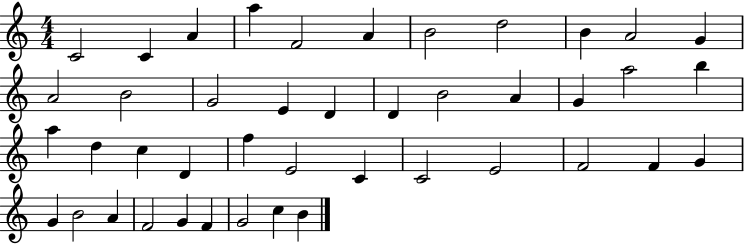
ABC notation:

X:1
T:
M:4/4
L:1/8
K:C
C4 C2 A2 | a2 F4 A2 | B4 d4 | B2 A4 G2 |
A4 B4 | G4 E2 D2 | D2 B4 A2 | G2 a4 b2 |
a2 d2 c2 D2 | f2 E4 C2 | C4 E4 | F4 F2 G2 |
G2 B4 A2 | F4 G2 F2 | G4 c2 B2 |]